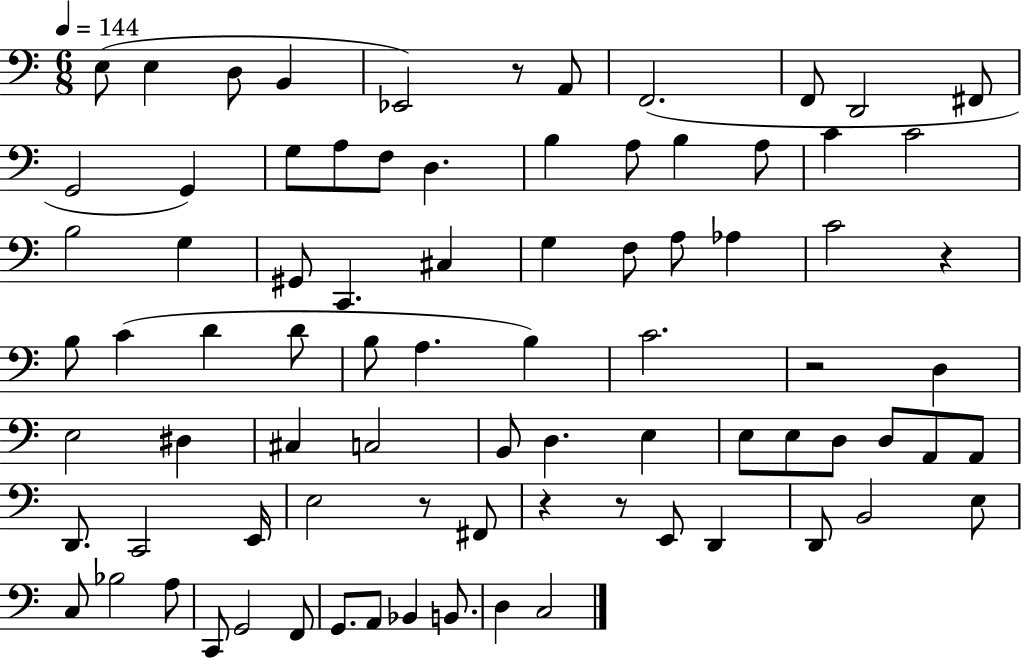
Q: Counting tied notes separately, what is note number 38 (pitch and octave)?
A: A3